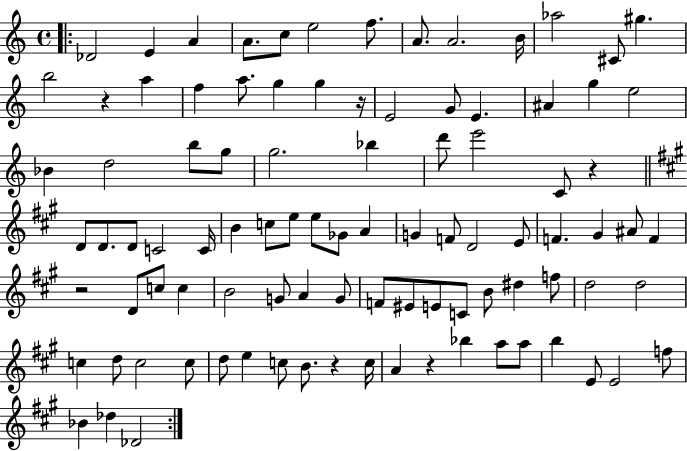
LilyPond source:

{
  \clef treble
  \time 4/4
  \defaultTimeSignature
  \key c \major
  \repeat volta 2 { \bar ".|:" des'2 e'4 a'4 | a'8. c''8 e''2 f''8. | a'8. a'2. b'16 | aes''2 cis'8 gis''4. | \break b''2 r4 a''4 | f''4 a''8. g''4 g''4 r16 | e'2 g'8 e'4. | ais'4 g''4 e''2 | \break bes'4 d''2 b''8 g''8 | g''2. bes''4 | d'''8 e'''2 c'8 r4 | \bar "||" \break \key a \major d'8 d'8. d'8 c'2 c'16 | b'4 c''8 e''8 e''8 ges'8 a'4 | g'4 f'8 d'2 e'8 | f'4. gis'4 ais'8 f'4 | \break r2 d'8 c''8 c''4 | b'2 g'8 a'4 g'8 | f'8 eis'8 e'8 c'8 b'8 dis''4 f''8 | d''2 d''2 | \break c''4 d''8 c''2 c''8 | d''8 e''4 c''8 b'8. r4 c''16 | a'4 r4 bes''4 a''8 a''8 | b''4 e'8 e'2 f''8 | \break bes'4 des''4 des'2 | }
}